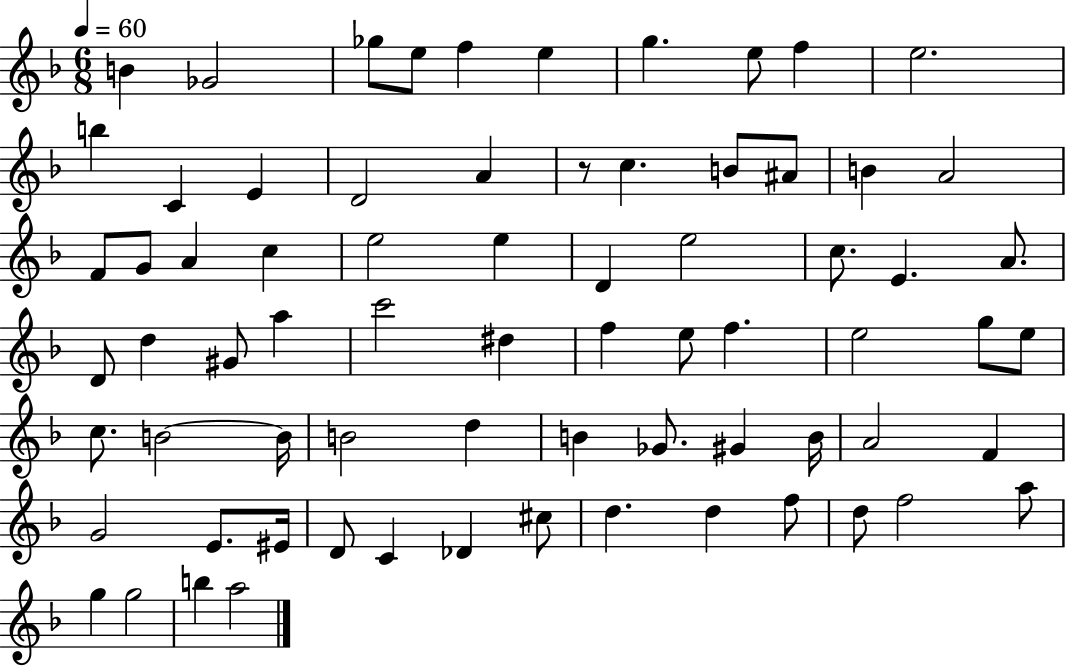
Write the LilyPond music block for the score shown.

{
  \clef treble
  \numericTimeSignature
  \time 6/8
  \key f \major
  \tempo 4 = 60
  b'4 ges'2 | ges''8 e''8 f''4 e''4 | g''4. e''8 f''4 | e''2. | \break b''4 c'4 e'4 | d'2 a'4 | r8 c''4. b'8 ais'8 | b'4 a'2 | \break f'8 g'8 a'4 c''4 | e''2 e''4 | d'4 e''2 | c''8. e'4. a'8. | \break d'8 d''4 gis'8 a''4 | c'''2 dis''4 | f''4 e''8 f''4. | e''2 g''8 e''8 | \break c''8. b'2~ b'16 | b'2 d''4 | b'4 ges'8. gis'4 b'16 | a'2 f'4 | \break g'2 e'8. eis'16 | d'8 c'4 des'4 cis''8 | d''4. d''4 f''8 | d''8 f''2 a''8 | \break g''4 g''2 | b''4 a''2 | \bar "|."
}